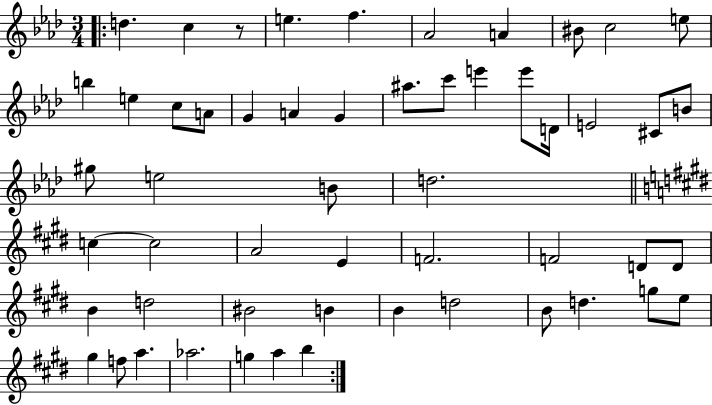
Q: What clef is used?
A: treble